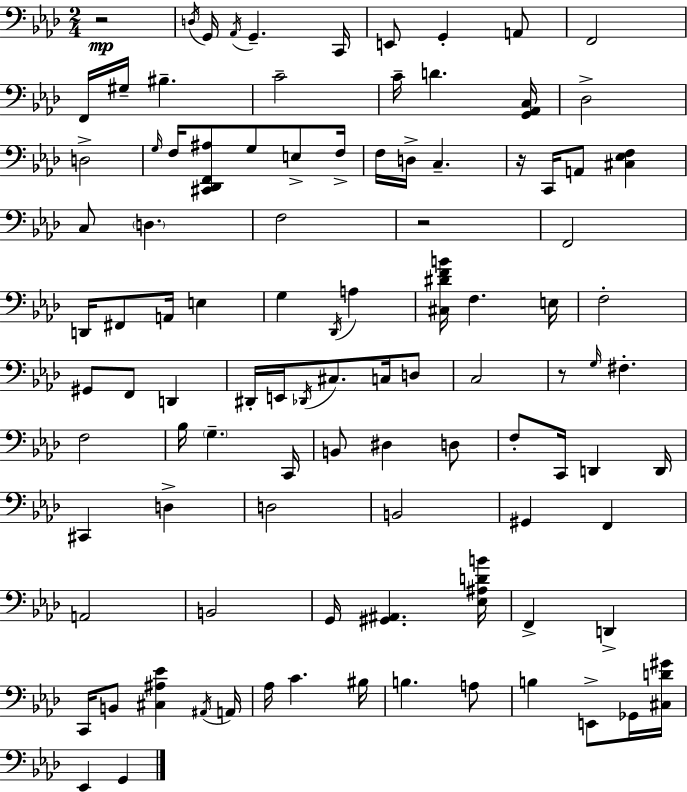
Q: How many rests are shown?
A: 4